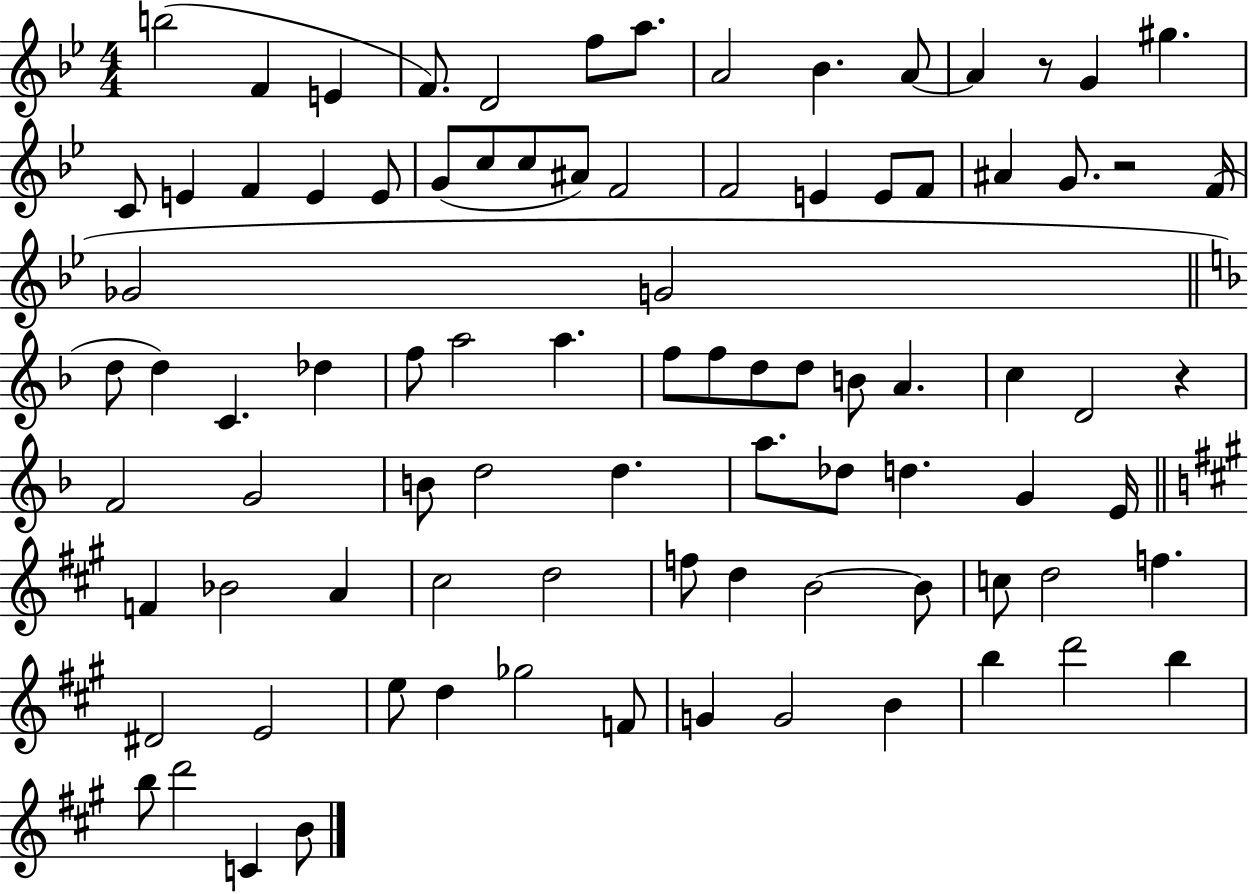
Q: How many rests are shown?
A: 3